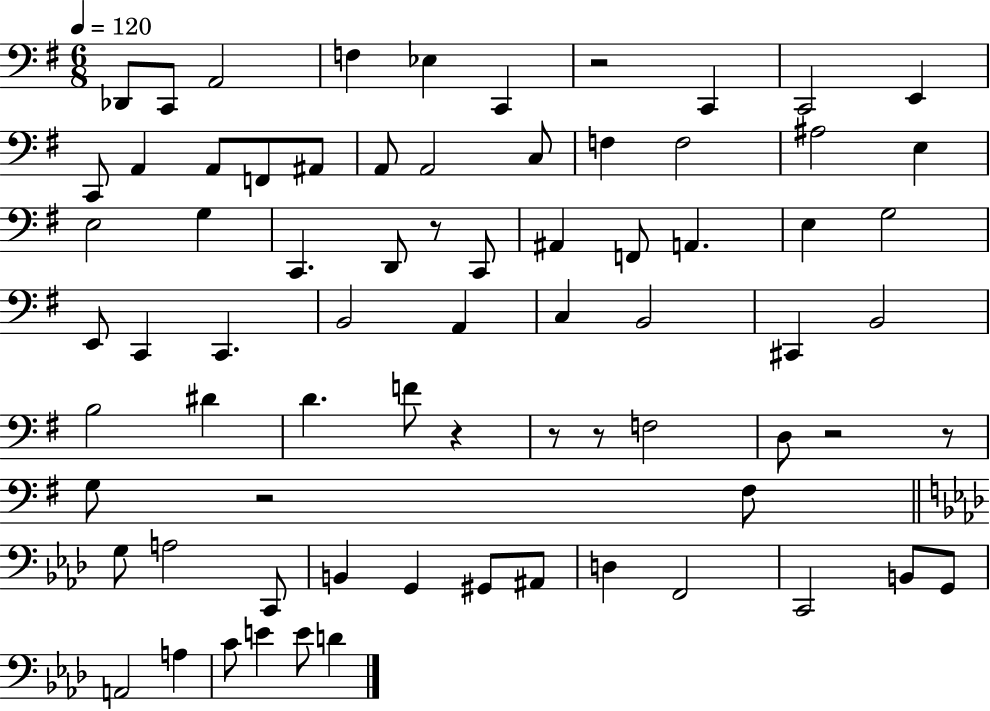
Db2/e C2/e A2/h F3/q Eb3/q C2/q R/h C2/q C2/h E2/q C2/e A2/q A2/e F2/e A#2/e A2/e A2/h C3/e F3/q F3/h A#3/h E3/q E3/h G3/q C2/q. D2/e R/e C2/e A#2/q F2/e A2/q. E3/q G3/h E2/e C2/q C2/q. B2/h A2/q C3/q B2/h C#2/q B2/h B3/h D#4/q D4/q. F4/e R/q R/e R/e F3/h D3/e R/h R/e G3/e R/h F#3/e G3/e A3/h C2/e B2/q G2/q G#2/e A#2/e D3/q F2/h C2/h B2/e G2/e A2/h A3/q C4/e E4/q E4/e D4/q